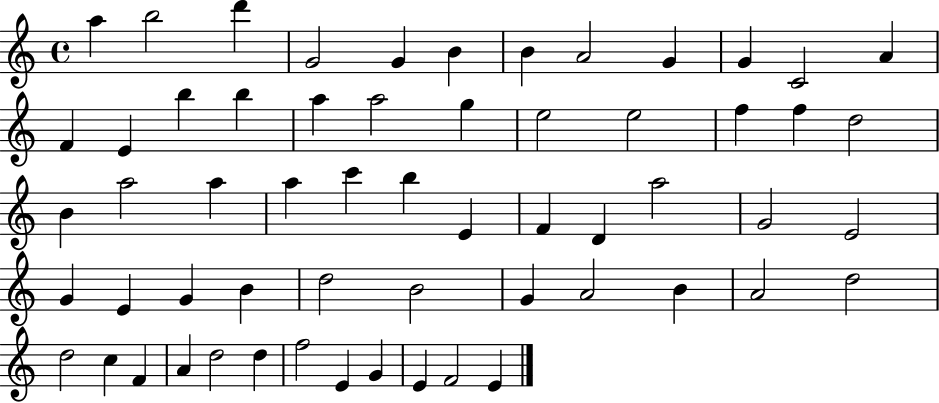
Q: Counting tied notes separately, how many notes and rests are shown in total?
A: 59